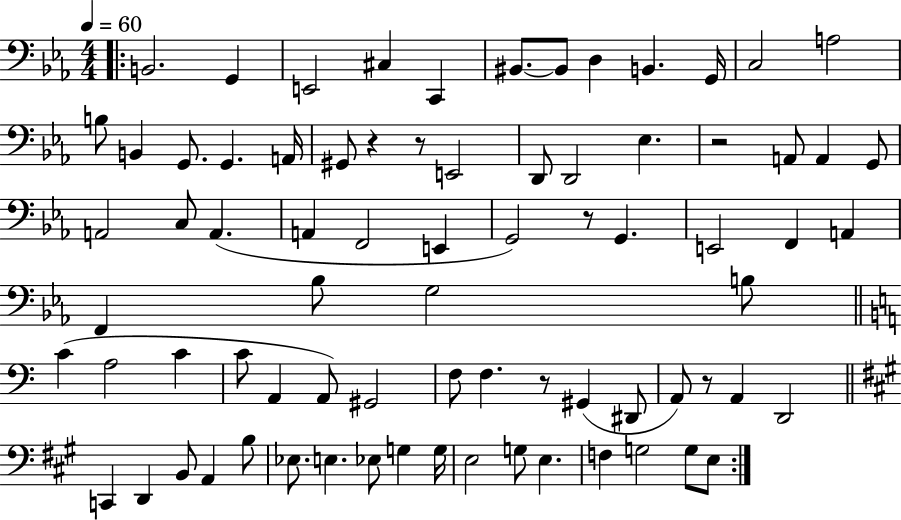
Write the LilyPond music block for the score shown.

{
  \clef bass
  \numericTimeSignature
  \time 4/4
  \key ees \major
  \tempo 4 = 60
  \repeat volta 2 { \bar ".|:" b,2. g,4 | e,2 cis4 c,4 | bis,8.~ bis,8 d4 b,4. g,16 | c2 a2 | \break b8 b,4 g,8. g,4. a,16 | gis,8 r4 r8 e,2 | d,8 d,2 ees4. | r2 a,8 a,4 g,8 | \break a,2 c8 a,4.( | a,4 f,2 e,4 | g,2) r8 g,4. | e,2 f,4 a,4 | \break f,4 bes8 g2 b8 | \bar "||" \break \key c \major c'4( a2 c'4 | c'8 a,4 a,8) gis,2 | f8 f4. r8 gis,4( dis,8 | a,8) r8 a,4 d,2 | \break \bar "||" \break \key a \major c,4 d,4 b,8 a,4 b8 | ees8. e4. ees8 g4 g16 | e2 g8 e4. | f4 g2 g8 e8 | \break }
}